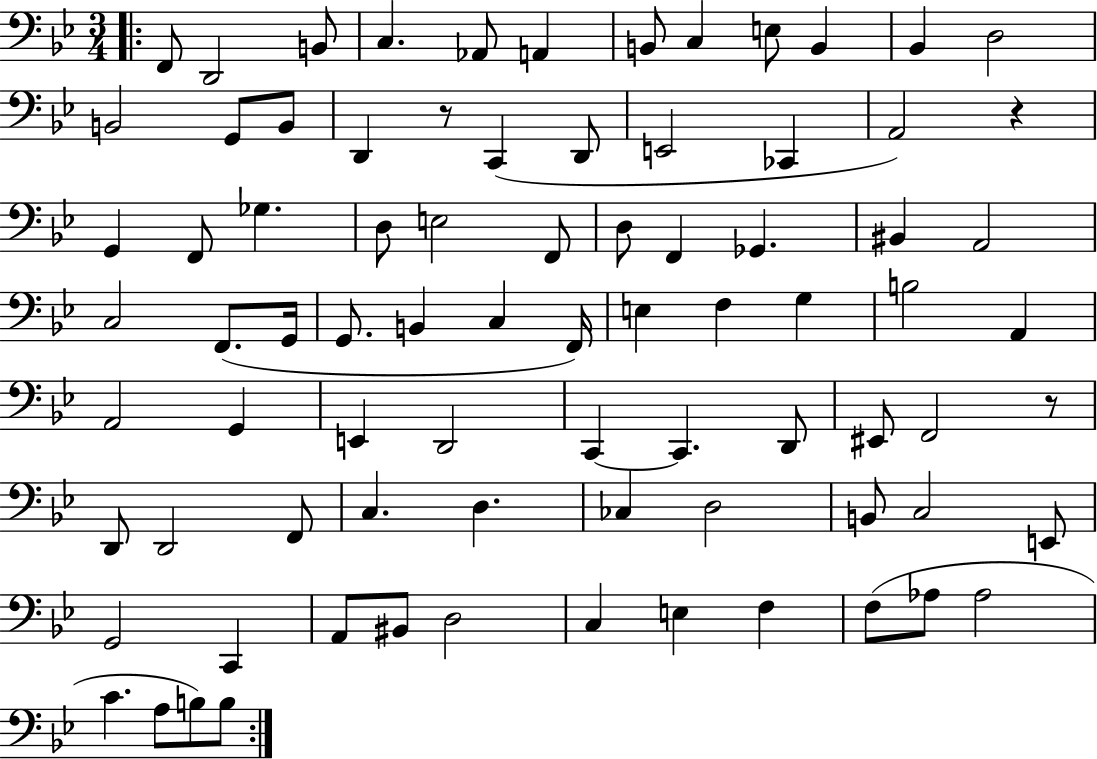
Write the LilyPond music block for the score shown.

{
  \clef bass
  \numericTimeSignature
  \time 3/4
  \key bes \major
  \repeat volta 2 { \bar ".|:" f,8 d,2 b,8 | c4. aes,8 a,4 | b,8 c4 e8 b,4 | bes,4 d2 | \break b,2 g,8 b,8 | d,4 r8 c,4( d,8 | e,2 ces,4 | a,2) r4 | \break g,4 f,8 ges4. | d8 e2 f,8 | d8 f,4 ges,4. | bis,4 a,2 | \break c2 f,8.( g,16 | g,8. b,4 c4 f,16) | e4 f4 g4 | b2 a,4 | \break a,2 g,4 | e,4 d,2 | c,4~ c,4. d,8 | eis,8 f,2 r8 | \break d,8 d,2 f,8 | c4. d4. | ces4 d2 | b,8 c2 e,8 | \break g,2 c,4 | a,8 bis,8 d2 | c4 e4 f4 | f8( aes8 aes2 | \break c'4. a8 b8) b8 | }
}